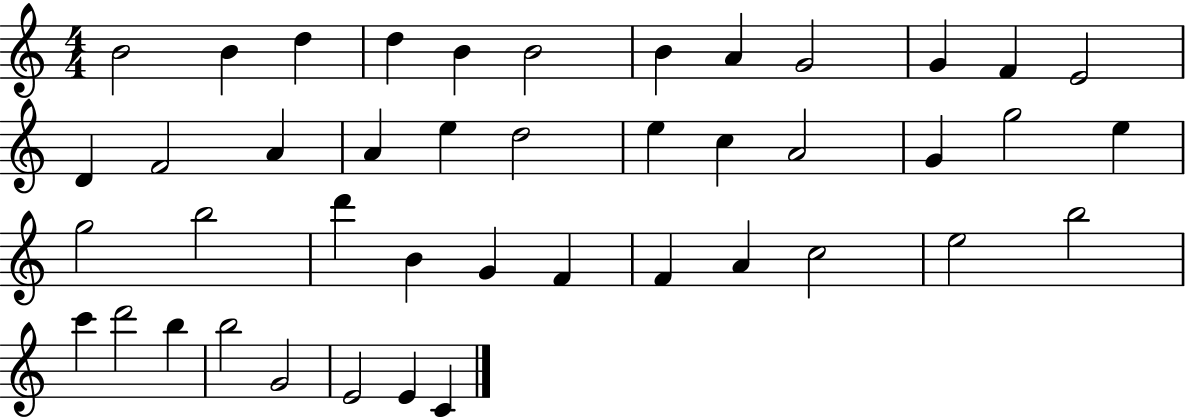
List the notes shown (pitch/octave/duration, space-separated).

B4/h B4/q D5/q D5/q B4/q B4/h B4/q A4/q G4/h G4/q F4/q E4/h D4/q F4/h A4/q A4/q E5/q D5/h E5/q C5/q A4/h G4/q G5/h E5/q G5/h B5/h D6/q B4/q G4/q F4/q F4/q A4/q C5/h E5/h B5/h C6/q D6/h B5/q B5/h G4/h E4/h E4/q C4/q